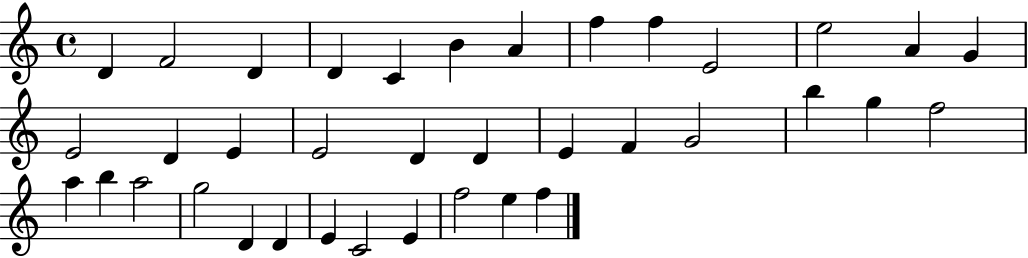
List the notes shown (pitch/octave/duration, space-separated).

D4/q F4/h D4/q D4/q C4/q B4/q A4/q F5/q F5/q E4/h E5/h A4/q G4/q E4/h D4/q E4/q E4/h D4/q D4/q E4/q F4/q G4/h B5/q G5/q F5/h A5/q B5/q A5/h G5/h D4/q D4/q E4/q C4/h E4/q F5/h E5/q F5/q